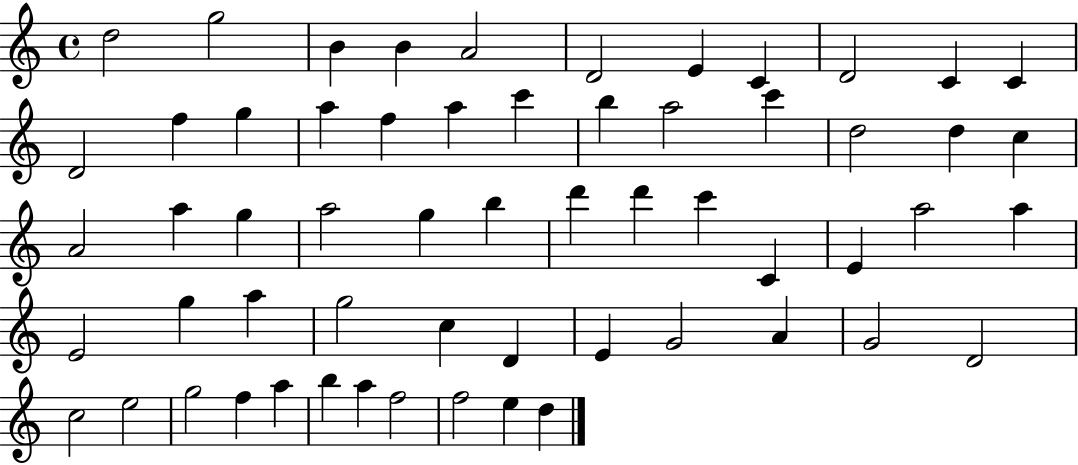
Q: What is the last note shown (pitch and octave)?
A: D5